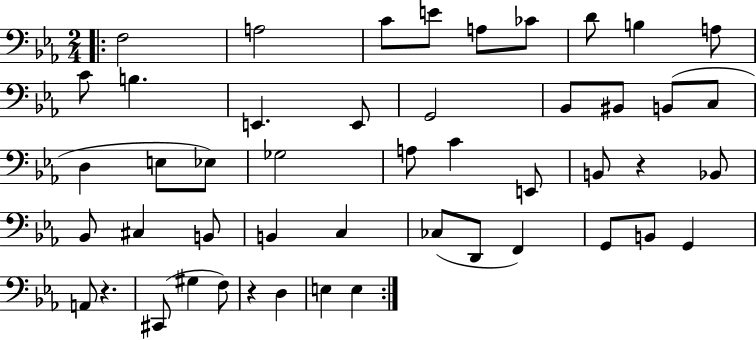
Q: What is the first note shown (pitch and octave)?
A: F3